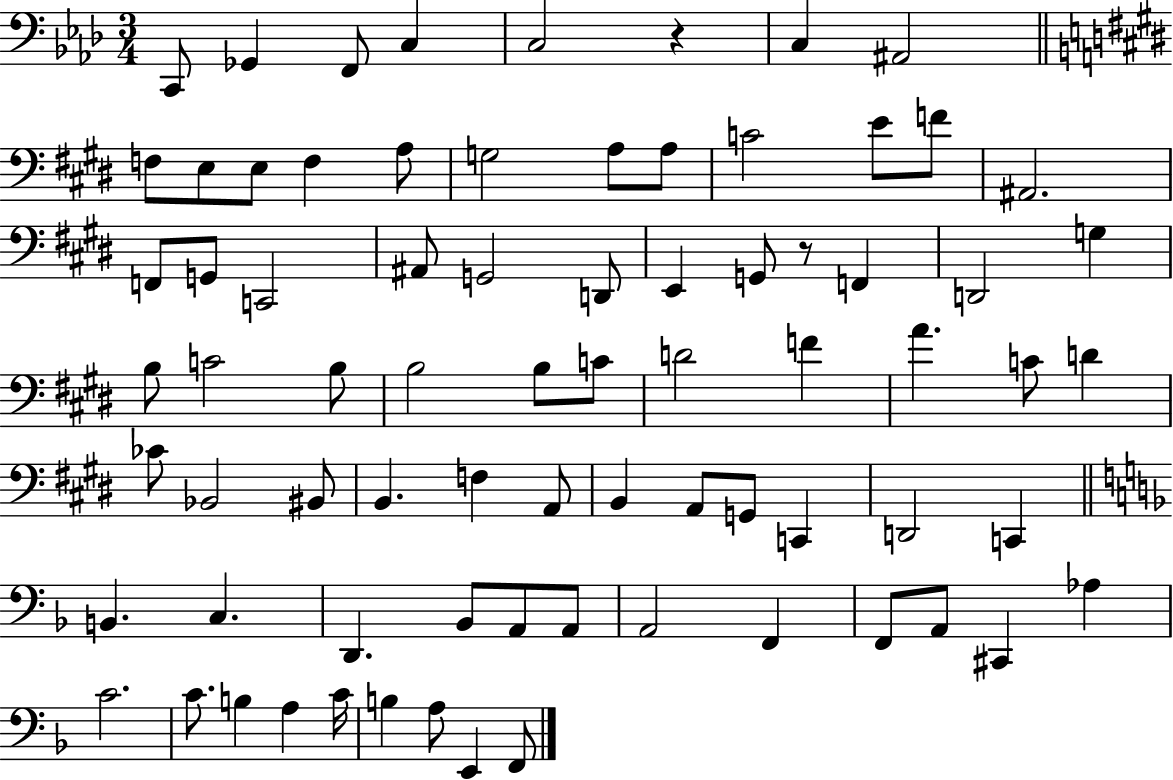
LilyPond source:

{
  \clef bass
  \numericTimeSignature
  \time 3/4
  \key aes \major
  c,8 ges,4 f,8 c4 | c2 r4 | c4 ais,2 | \bar "||" \break \key e \major f8 e8 e8 f4 a8 | g2 a8 a8 | c'2 e'8 f'8 | ais,2. | \break f,8 g,8 c,2 | ais,8 g,2 d,8 | e,4 g,8 r8 f,4 | d,2 g4 | \break b8 c'2 b8 | b2 b8 c'8 | d'2 f'4 | a'4. c'8 d'4 | \break ces'8 bes,2 bis,8 | b,4. f4 a,8 | b,4 a,8 g,8 c,4 | d,2 c,4 | \break \bar "||" \break \key f \major b,4. c4. | d,4. bes,8 a,8 a,8 | a,2 f,4 | f,8 a,8 cis,4 aes4 | \break c'2. | c'8. b4 a4 c'16 | b4 a8 e,4 f,8 | \bar "|."
}